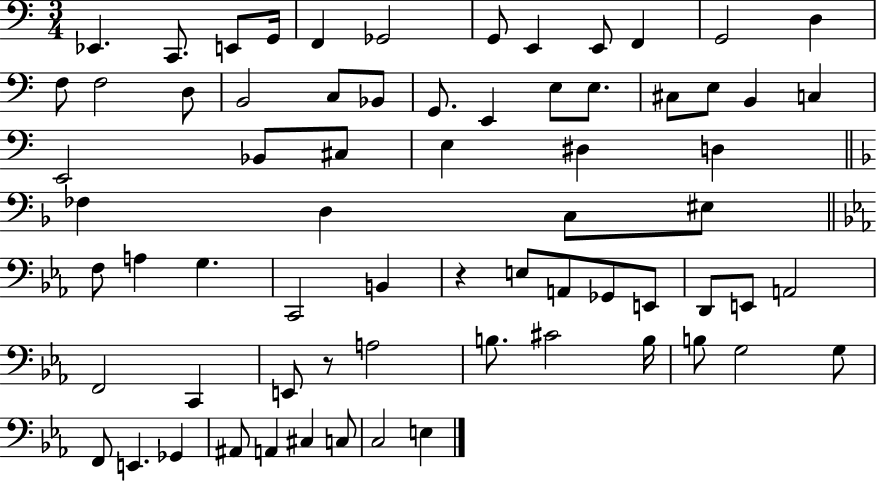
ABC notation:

X:1
T:
M:3/4
L:1/8
K:C clef=bass
_E,,3 C,,3/2 =E,, G,,/2 | F,,2 _G,,4 | G,, E,,2 E,, F,,2 | G,,4 D,2 |
F, F,4 D, | B,,4 C, _B,, | G,,3/2 E,,2 E, E,3/2 | ^C, E, B,,2 =C,2 |
E,,4 _B,, ^C, | E,2 ^D,2 =D,2 ||
K:Dm clef=bass
_F,2 D,2 C, ^E, ||
K:Cm clef=bass
F, =A,2 G,3 | C,,4 =B,,2 | z2 =E, =A,, _G,, =E,, | D,, =E,, =A,,4 |
F,,4 C,,2 | =E,, z =A,4 | =B,3/2 ^C4 =B,/2 | =B, G,4 G, |
F,, =E,,3 _G,,2 | ^A,, =A,,2 ^C,2 =C, | C,4 =E,2 |]